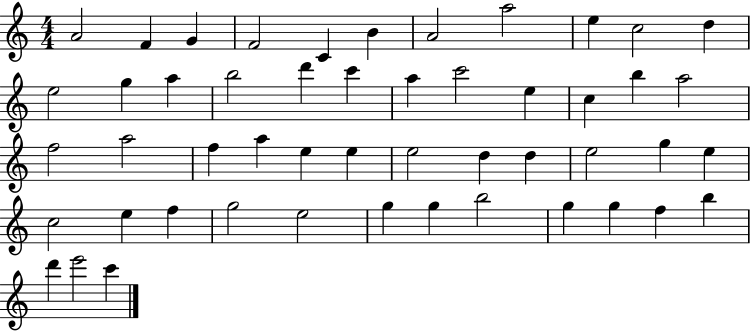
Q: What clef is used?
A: treble